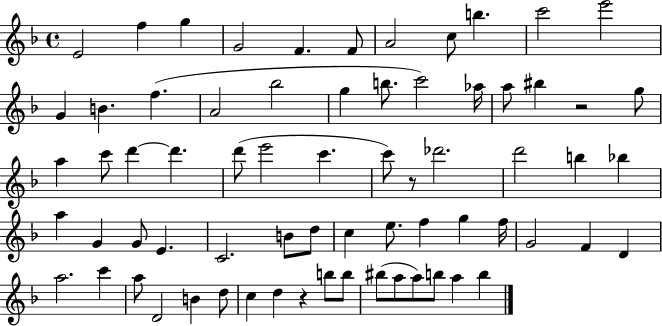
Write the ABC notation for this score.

X:1
T:
M:C
L:1/8
K:F
E4 f2 g2 | G4 F3 F | A4 c =b3 | c'4 e'4 |
G2 =B3 (f3 | A4 b4 | g2 =b3/2 c'4) _a/2 | a ^b2 z4 g |
a2 c' d'2- d'3 | (d' e'4 c'3 | c') z _d'6 | d'4 =b2 _b2 |
a2 G2 G E3 | C6 =B d | c2 e3/2 f2 g2 f/2 | G4 F2 D2 |
a6 c'2 | a D4 =B2 d | c2 d2 z2 =b =b | (^b a a) =b a2 =b2 |]